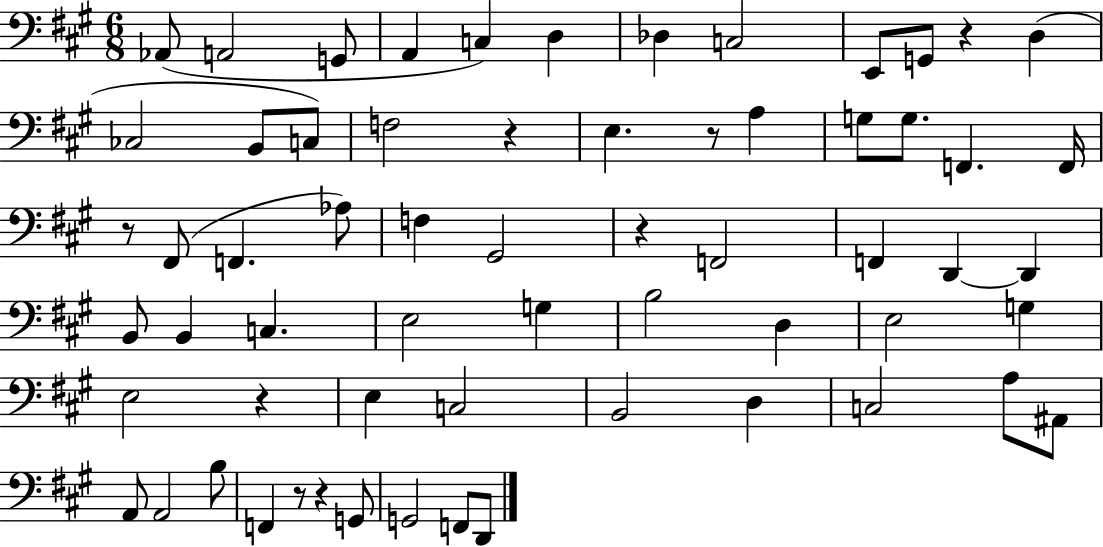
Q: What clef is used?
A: bass